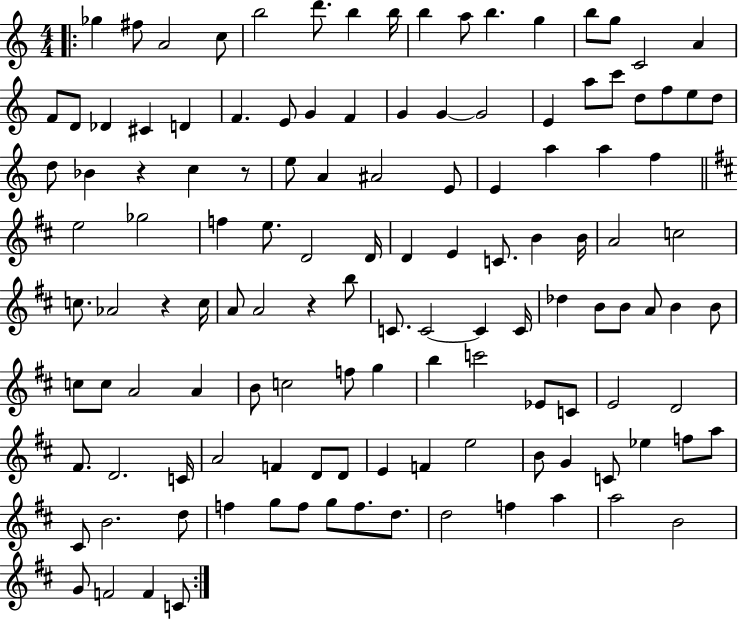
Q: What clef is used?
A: treble